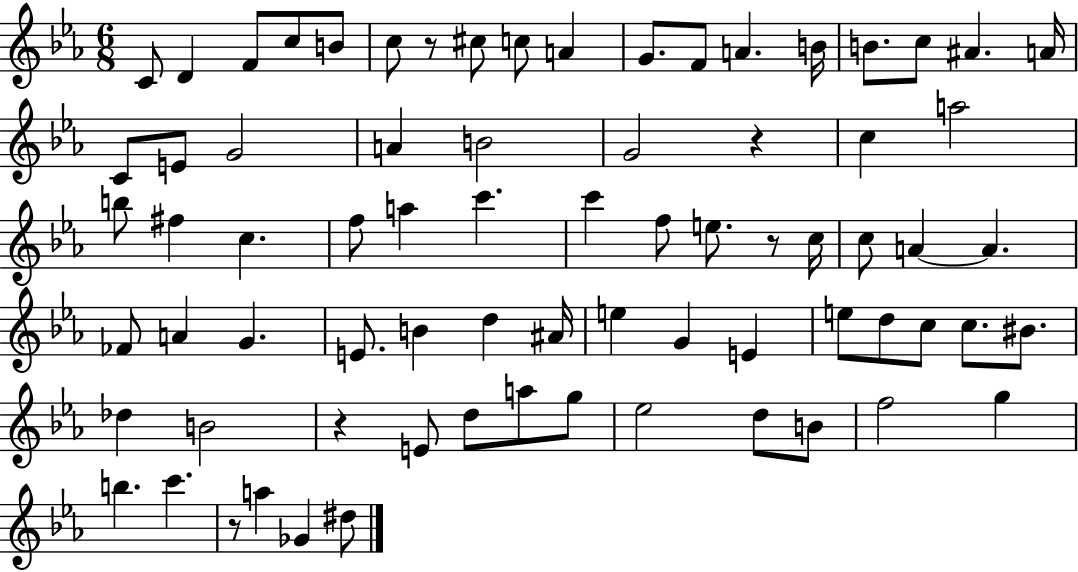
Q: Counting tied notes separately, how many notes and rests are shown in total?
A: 74